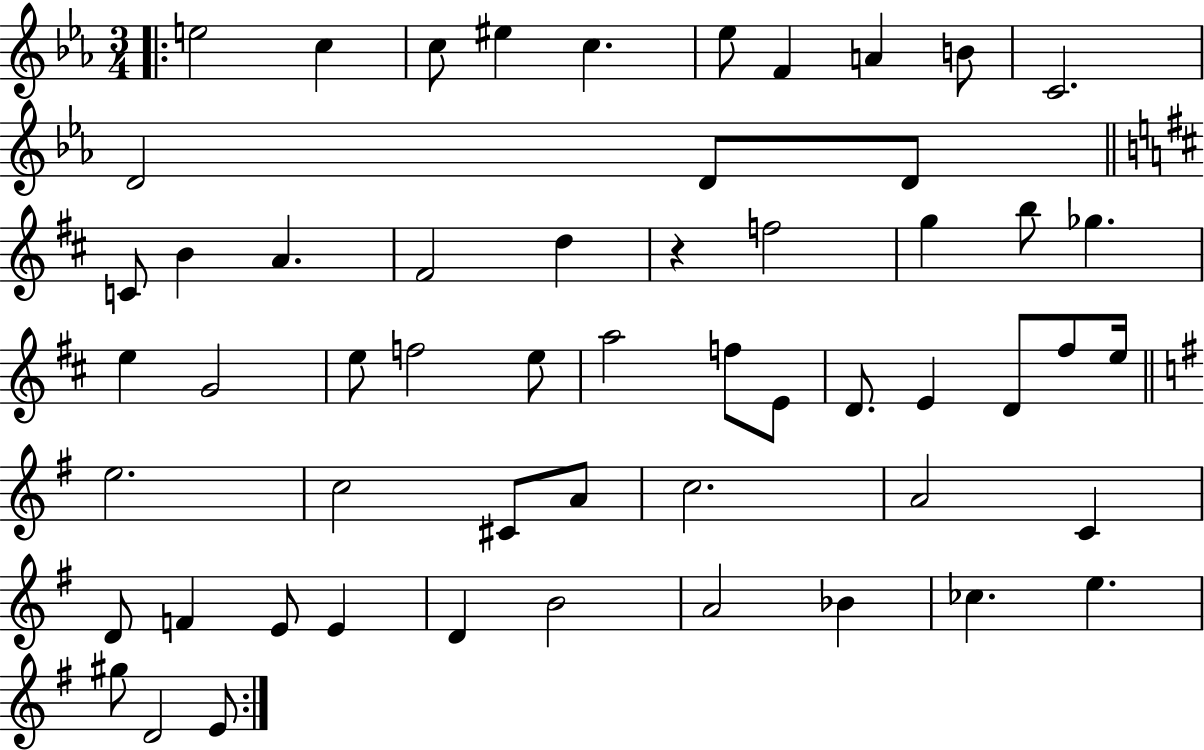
X:1
T:
M:3/4
L:1/8
K:Eb
|: =e4 c2 | c ^e2 c3 | e F2 =A2 =B | C6 |
D4 D D ||
K:D
=C B2 A3 | F4 d2 | z2 =f4 | g2 b _g3 |
e2 G4 | e =f4 e | a4 =f E | D3/2 E2 D f e/2 ||
K:Em
e6 | c4 ^C A | c6 | A4 C2 |
D =F2 E E2 | D2 B4 | A4 _B2 | _c3 e3 |
^g D4 E :|